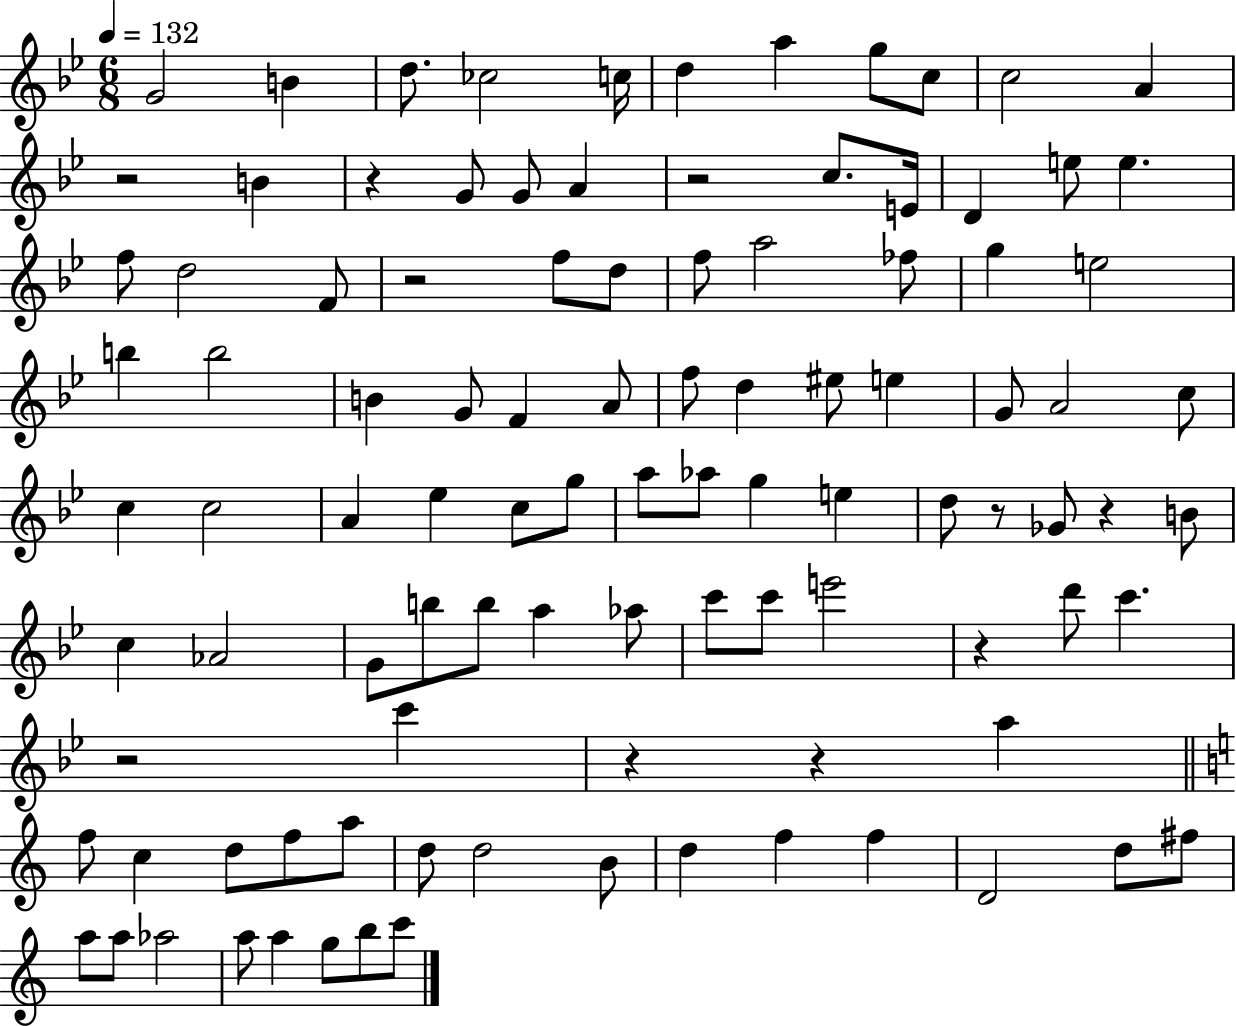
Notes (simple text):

G4/h B4/q D5/e. Cb5/h C5/s D5/q A5/q G5/e C5/e C5/h A4/q R/h B4/q R/q G4/e G4/e A4/q R/h C5/e. E4/s D4/q E5/e E5/q. F5/e D5/h F4/e R/h F5/e D5/e F5/e A5/h Fb5/e G5/q E5/h B5/q B5/h B4/q G4/e F4/q A4/e F5/e D5/q E#5/e E5/q G4/e A4/h C5/e C5/q C5/h A4/q Eb5/q C5/e G5/e A5/e Ab5/e G5/q E5/q D5/e R/e Gb4/e R/q B4/e C5/q Ab4/h G4/e B5/e B5/e A5/q Ab5/e C6/e C6/e E6/h R/q D6/e C6/q. R/h C6/q R/q R/q A5/q F5/e C5/q D5/e F5/e A5/e D5/e D5/h B4/e D5/q F5/q F5/q D4/h D5/e F#5/e A5/e A5/e Ab5/h A5/e A5/q G5/e B5/e C6/e